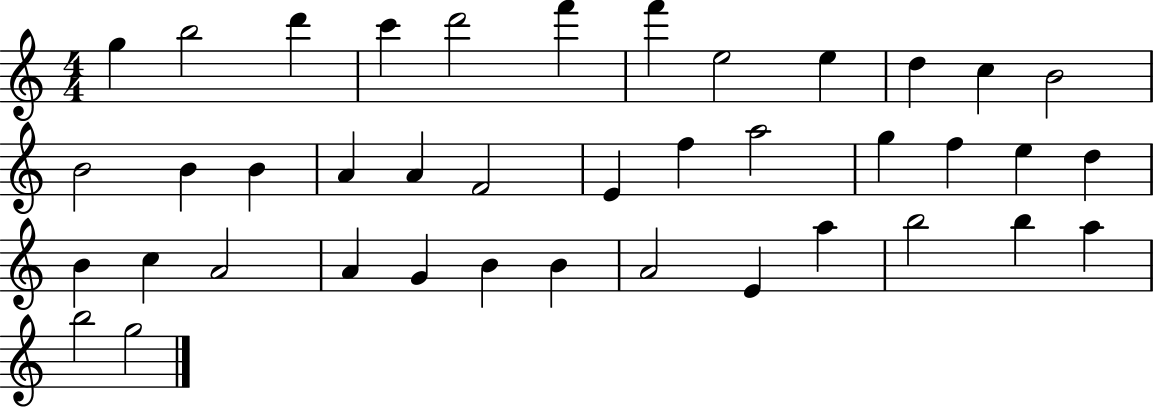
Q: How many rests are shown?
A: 0